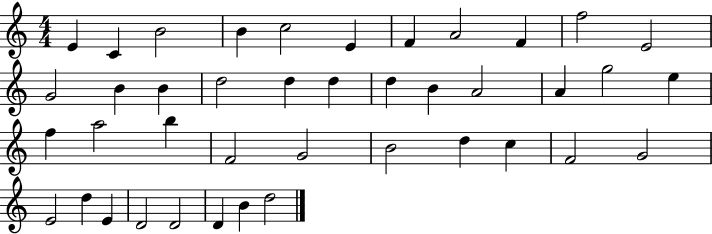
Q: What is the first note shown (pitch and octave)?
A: E4